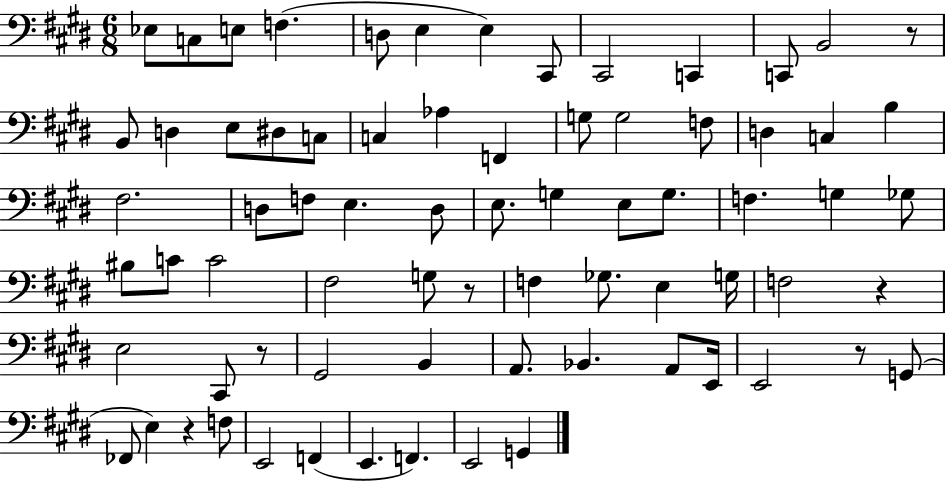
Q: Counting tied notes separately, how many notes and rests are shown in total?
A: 73